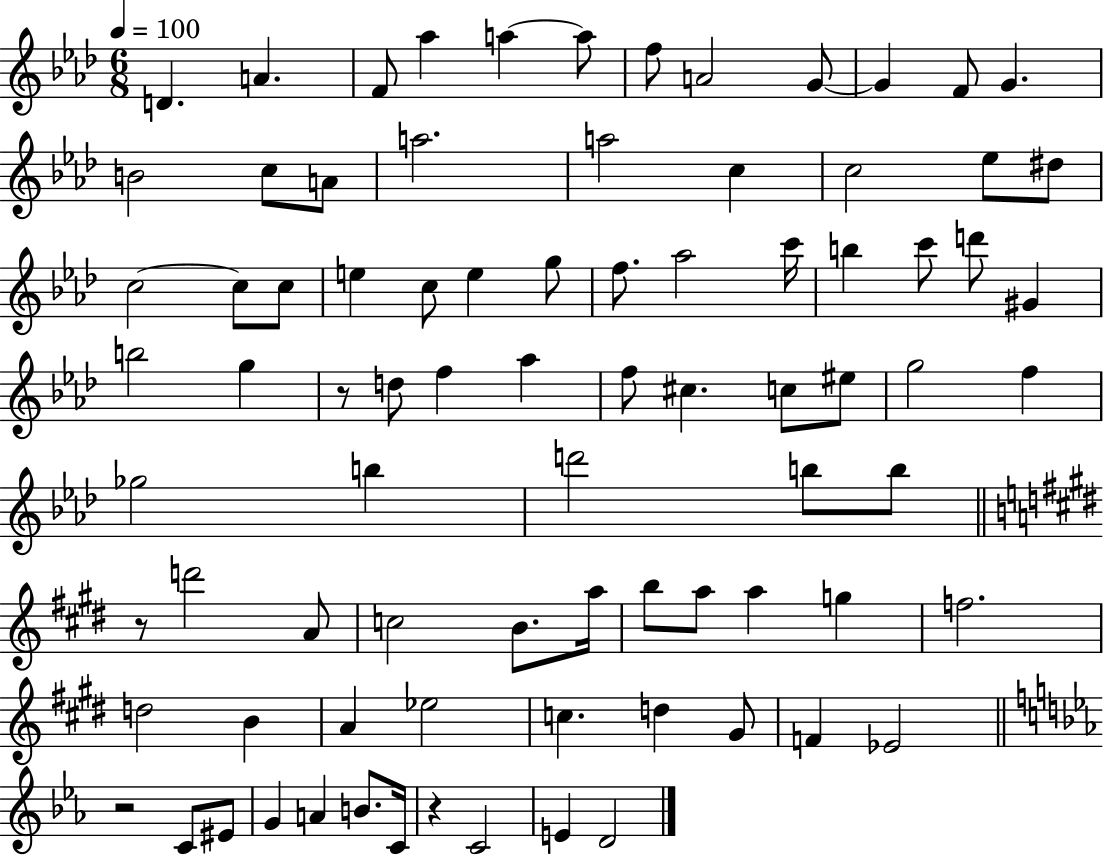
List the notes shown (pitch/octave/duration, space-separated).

D4/q. A4/q. F4/e Ab5/q A5/q A5/e F5/e A4/h G4/e G4/q F4/e G4/q. B4/h C5/e A4/e A5/h. A5/h C5/q C5/h Eb5/e D#5/e C5/h C5/e C5/e E5/q C5/e E5/q G5/e F5/e. Ab5/h C6/s B5/q C6/e D6/e G#4/q B5/h G5/q R/e D5/e F5/q Ab5/q F5/e C#5/q. C5/e E#5/e G5/h F5/q Gb5/h B5/q D6/h B5/e B5/e R/e D6/h A4/e C5/h B4/e. A5/s B5/e A5/e A5/q G5/q F5/h. D5/h B4/q A4/q Eb5/h C5/q. D5/q G#4/e F4/q Eb4/h R/h C4/e E#4/e G4/q A4/q B4/e. C4/s R/q C4/h E4/q D4/h